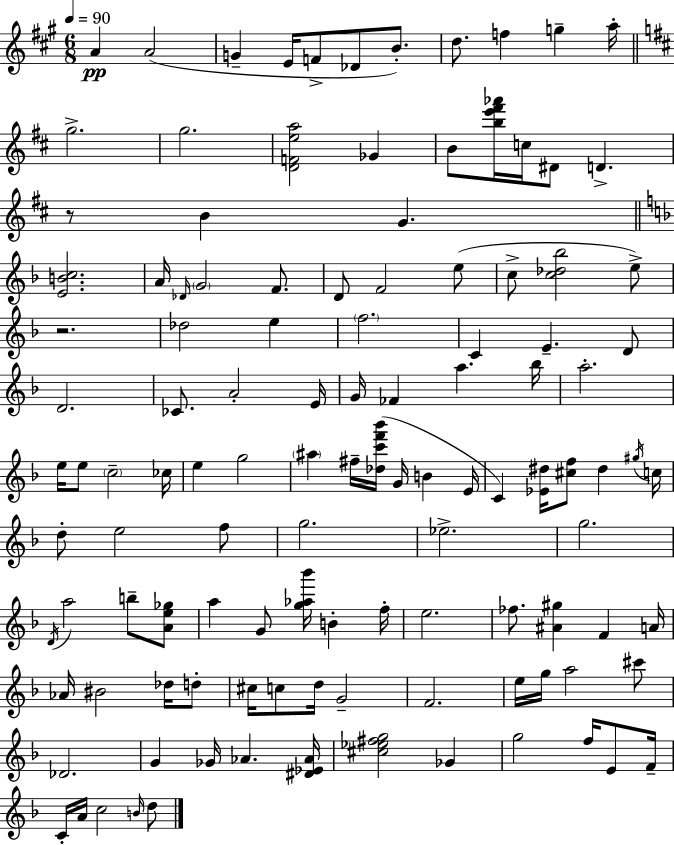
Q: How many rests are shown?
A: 2